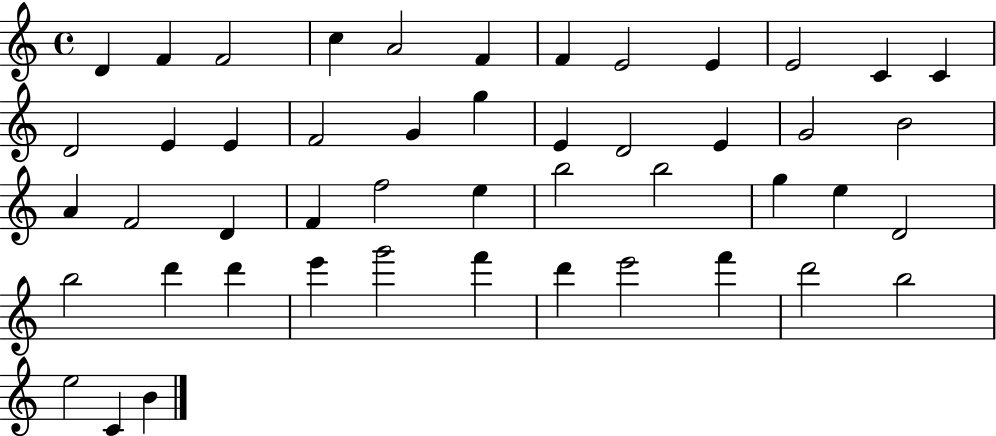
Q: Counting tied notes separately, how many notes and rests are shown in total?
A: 48